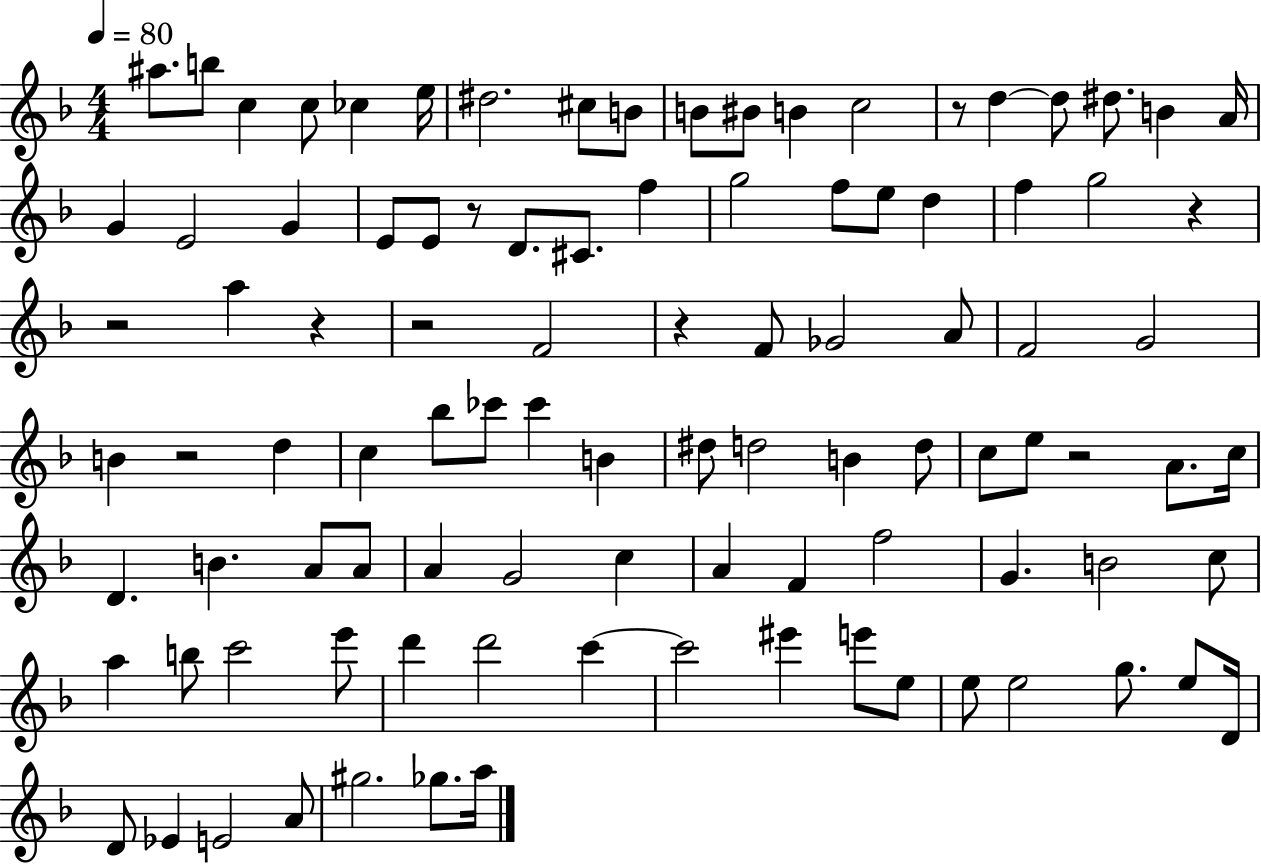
A#5/e. B5/e C5/q C5/e Cb5/q E5/s D#5/h. C#5/e B4/e B4/e B#4/e B4/q C5/h R/e D5/q D5/e D#5/e. B4/q A4/s G4/q E4/h G4/q E4/e E4/e R/e D4/e. C#4/e. F5/q G5/h F5/e E5/e D5/q F5/q G5/h R/q R/h A5/q R/q R/h F4/h R/q F4/e Gb4/h A4/e F4/h G4/h B4/q R/h D5/q C5/q Bb5/e Cb6/e Cb6/q B4/q D#5/e D5/h B4/q D5/e C5/e E5/e R/h A4/e. C5/s D4/q. B4/q. A4/e A4/e A4/q G4/h C5/q A4/q F4/q F5/h G4/q. B4/h C5/e A5/q B5/e C6/h E6/e D6/q D6/h C6/q C6/h E#6/q E6/e E5/e E5/e E5/h G5/e. E5/e D4/s D4/e Eb4/q E4/h A4/e G#5/h. Gb5/e. A5/s